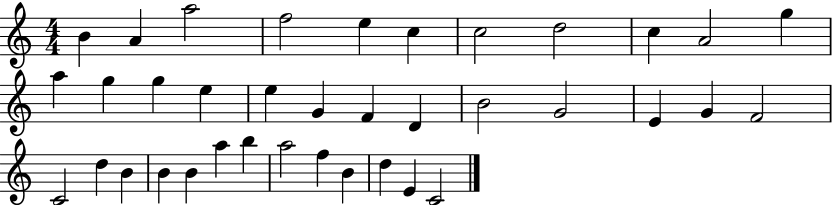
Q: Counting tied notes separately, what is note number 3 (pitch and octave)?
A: A5